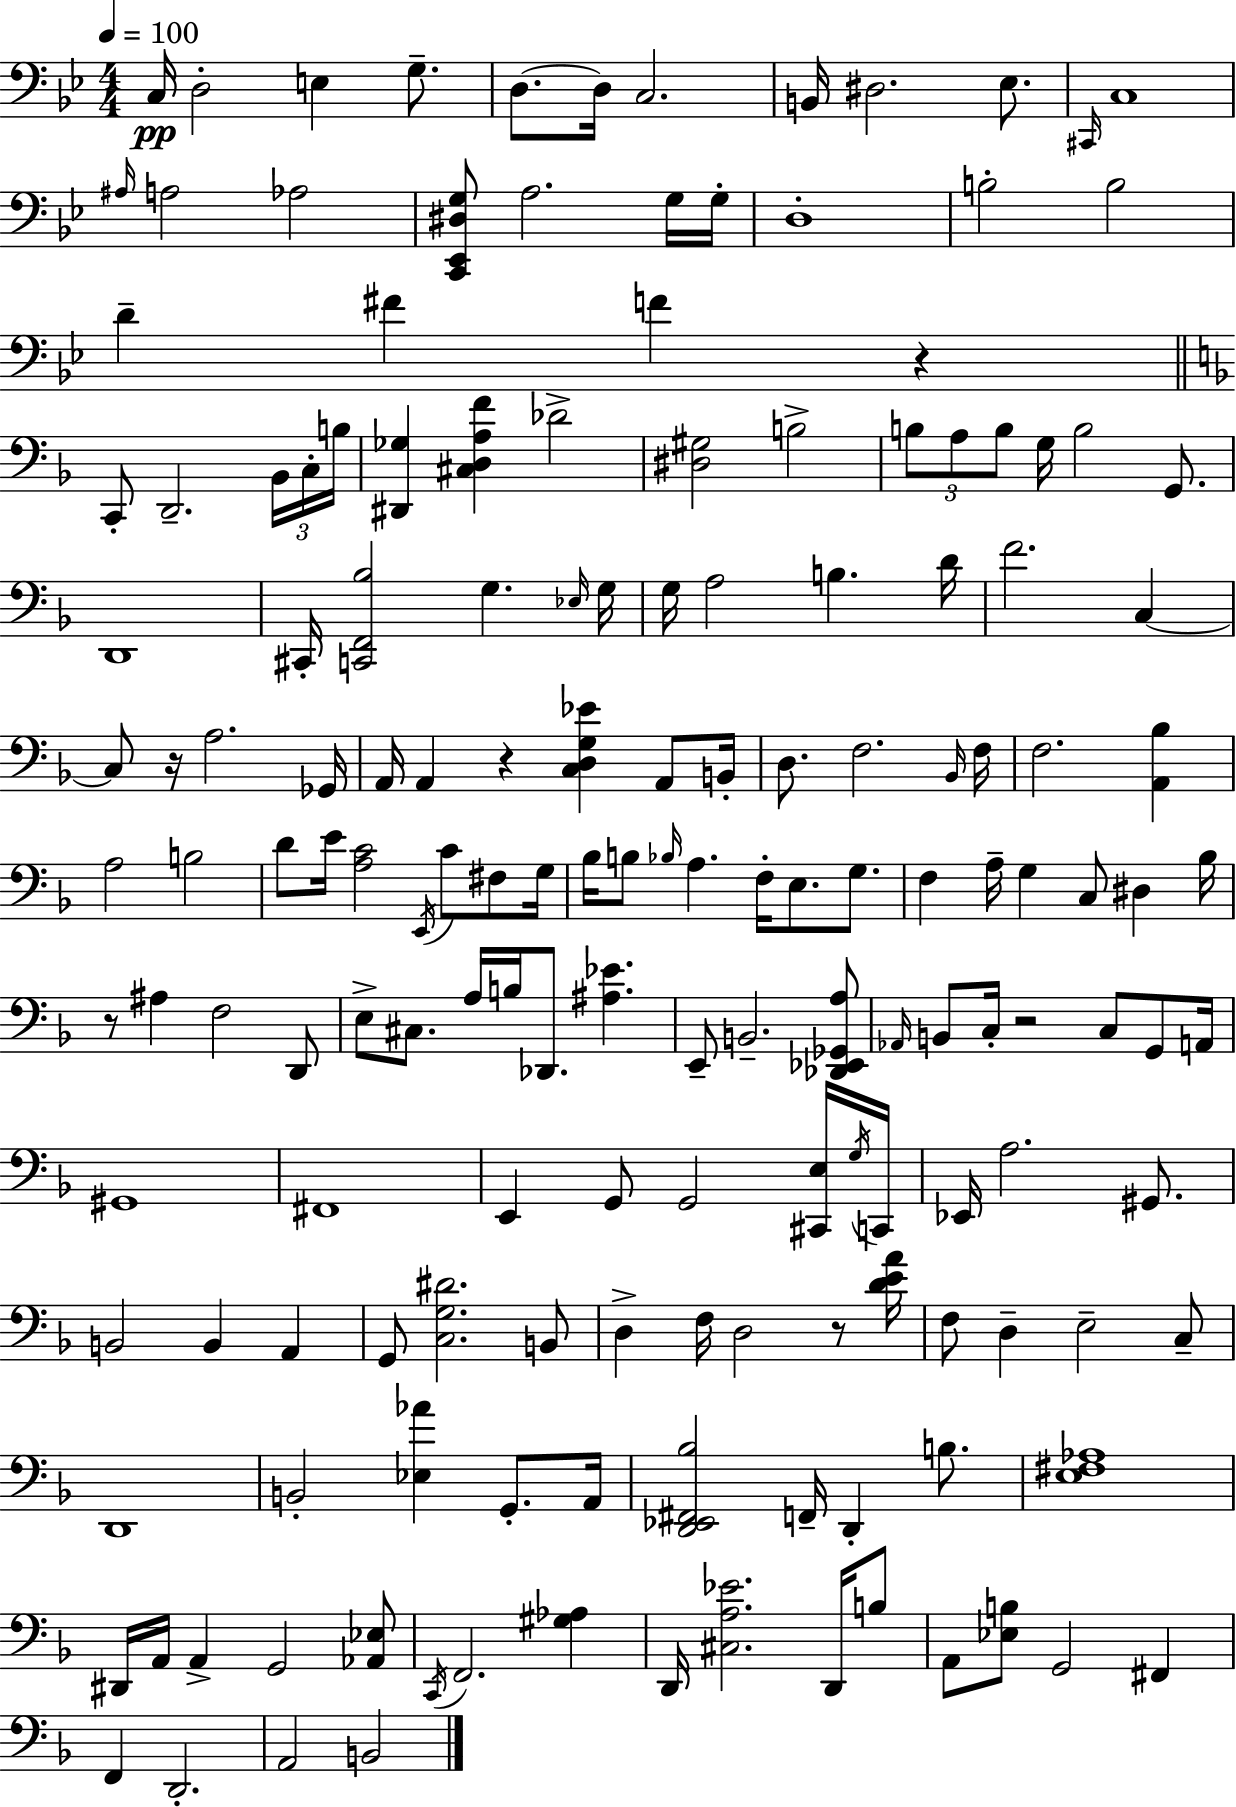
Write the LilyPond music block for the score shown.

{
  \clef bass
  \numericTimeSignature
  \time 4/4
  \key bes \major
  \tempo 4 = 100
  c16\pp d2-. e4 g8.-- | d8.~ d16 c2. | b,16 dis2. ees8. | \grace { cis,16 } c1 | \break \grace { ais16 } a2 aes2 | <c, ees, dis g>8 a2. g16 g16-. | d1-. | b2-. b2 | \break d'4-- fis'4 f'4 r4 | \bar "||" \break \key d \minor c,8-. d,2.-- \tuplet 3/2 { bes,16 c16-. b16 } | <dis, ges>4 <cis d a f'>4 des'2-> | <dis gis>2 b2-> | \tuplet 3/2 { b8 a8 b8 } g16 b2 g,8. | \break d,1 | cis,16-. <c, f, bes>2 g4. \grace { ees16 } g16 | g16 a2 b4. d'16 | f'2. c4~ | \break c8 r16 a2. ges,16 | a,16 a,4 r4 <c d g ees'>4 a,8 b,16-. | d8. f2. \grace { bes,16 } f16 | f2. <a, bes>4 | \break a2 b2 | d'8 e'16 <a c'>2 \acciaccatura { e,16 } c'8 fis8 g16 | bes16 b8 \grace { bes16 } a4. f16-. e8. g8. | f4 a16-- g4 c8 dis4 bes16 | \break r8 ais4 f2 d,8 | e8-> cis8. a16 b16 des,8. <ais ees'>4. | e,8-- b,2.-- <des, ees, ges, a>8 | \grace { aes,16 } b,8 c16-. r2 c8 g,8 a,16 | \break gis,1 | fis,1 | e,4 g,8 g,2 <cis, e>16 \acciaccatura { g16 } c,16 | ees,16 a2. gis,8. | \break b,2 b,4 a,4 | g,8 <c g dis'>2. b,8 | d4-> f16 d2 r8 <d' e' a'>16 | f8 d4-- e2-- c8-- | \break d,1 | b,2-. <ees aes'>4 g,8.-. a,16 | <d, ees, fis, bes>2 f,16-- d,4-. b8. | <e fis aes>1 | \break dis,16 a,16 a,4-> g,2 <aes, ees>8 | \acciaccatura { c,16 } f,2. <gis aes>4 | d,16 <cis a ees'>2. d,16 b8 | a,8 <ees b>8 g,2 fis,4 | \break f,4 d,2.-. | a,2 b,2 | \bar "|."
}